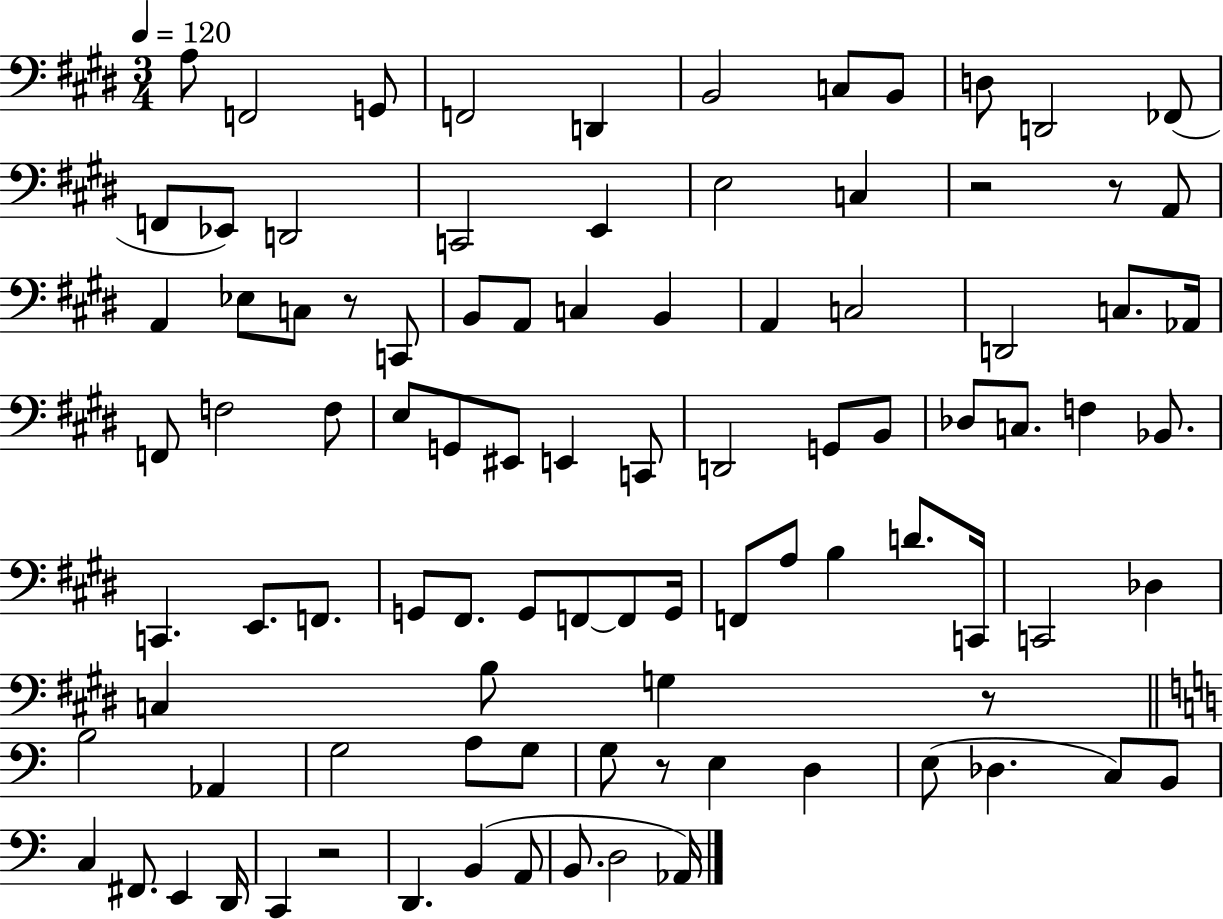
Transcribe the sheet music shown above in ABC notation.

X:1
T:
M:3/4
L:1/8
Q:1/4=120
K:E clef=bass
A, =F,,4 =G,, | =F,,4 =D,,2 | B,,4 =C, B,, | =D, =D,,4 (_F,, |
=F,, _E,,) =D,,4 | =C,,4 E,,2 | E,4 =C,2 | z4 z A,, |
A,,2 _E, =C, z =C,, | B,, A,, =C,2 B,,2 | A,,2 =C,4 | =D,,4 =C,3/2 _A,,/2 |
=F,, =F,4 =F, | E, =G,, ^E,, =E,,2 =C,, | =D,,4 =G,, B,, | _D, =C,3/2 =F,2 _B,,3/2 |
=C,,3 E,,3/2 =F,,3/2 | =G,, F,,3/2 =G,, =F,,- =F,, =G,,/2 | =F,, A, B,2 =D3/2 =C,,/2 | =C,,4 _D,2 |
=C,2 B, =G,2 z ||
K:C clef=bass
B,4 _A,,2 | G,4 A, G, | G, z E,2 D,2 | (E, _D,3 C,) B,, |
C,2 ^F,,3/2 E,,2 D,,/2 | C,,2 z4 | D,,3 (B,,2 A,, | B,,3/2 D,4 _A,,/2) |]